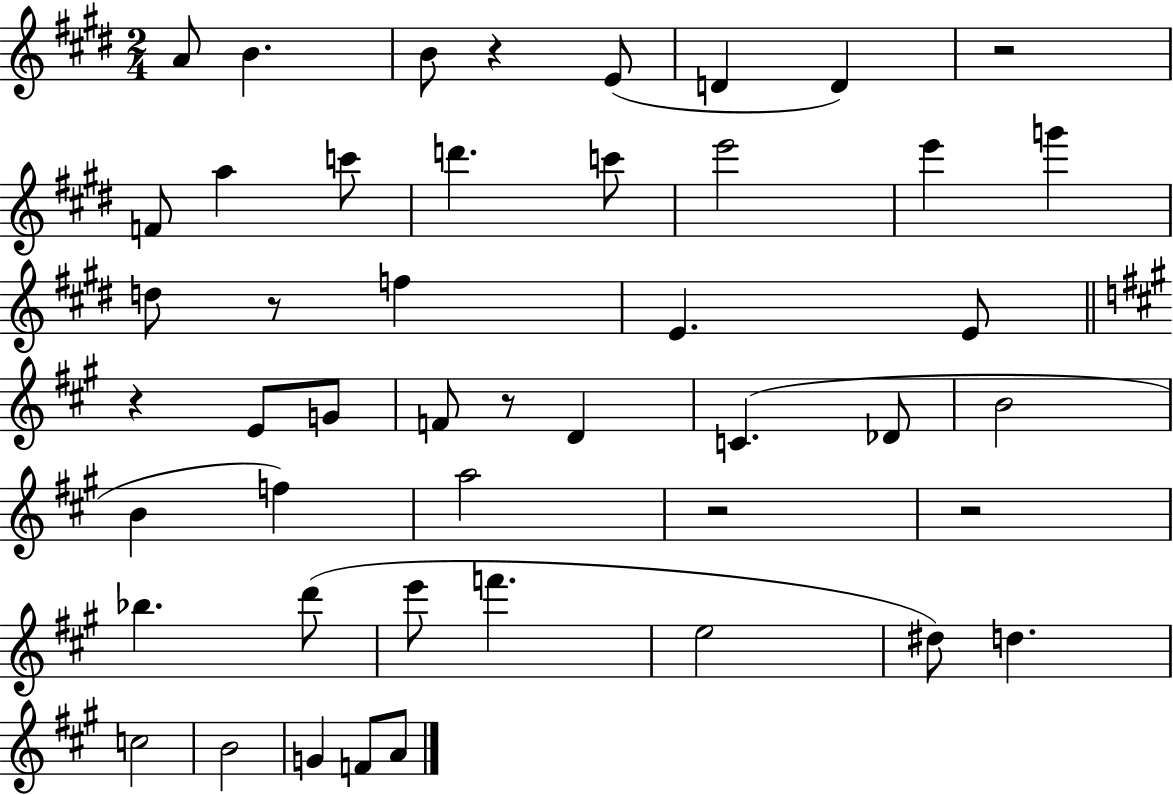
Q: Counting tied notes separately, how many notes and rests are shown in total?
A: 47